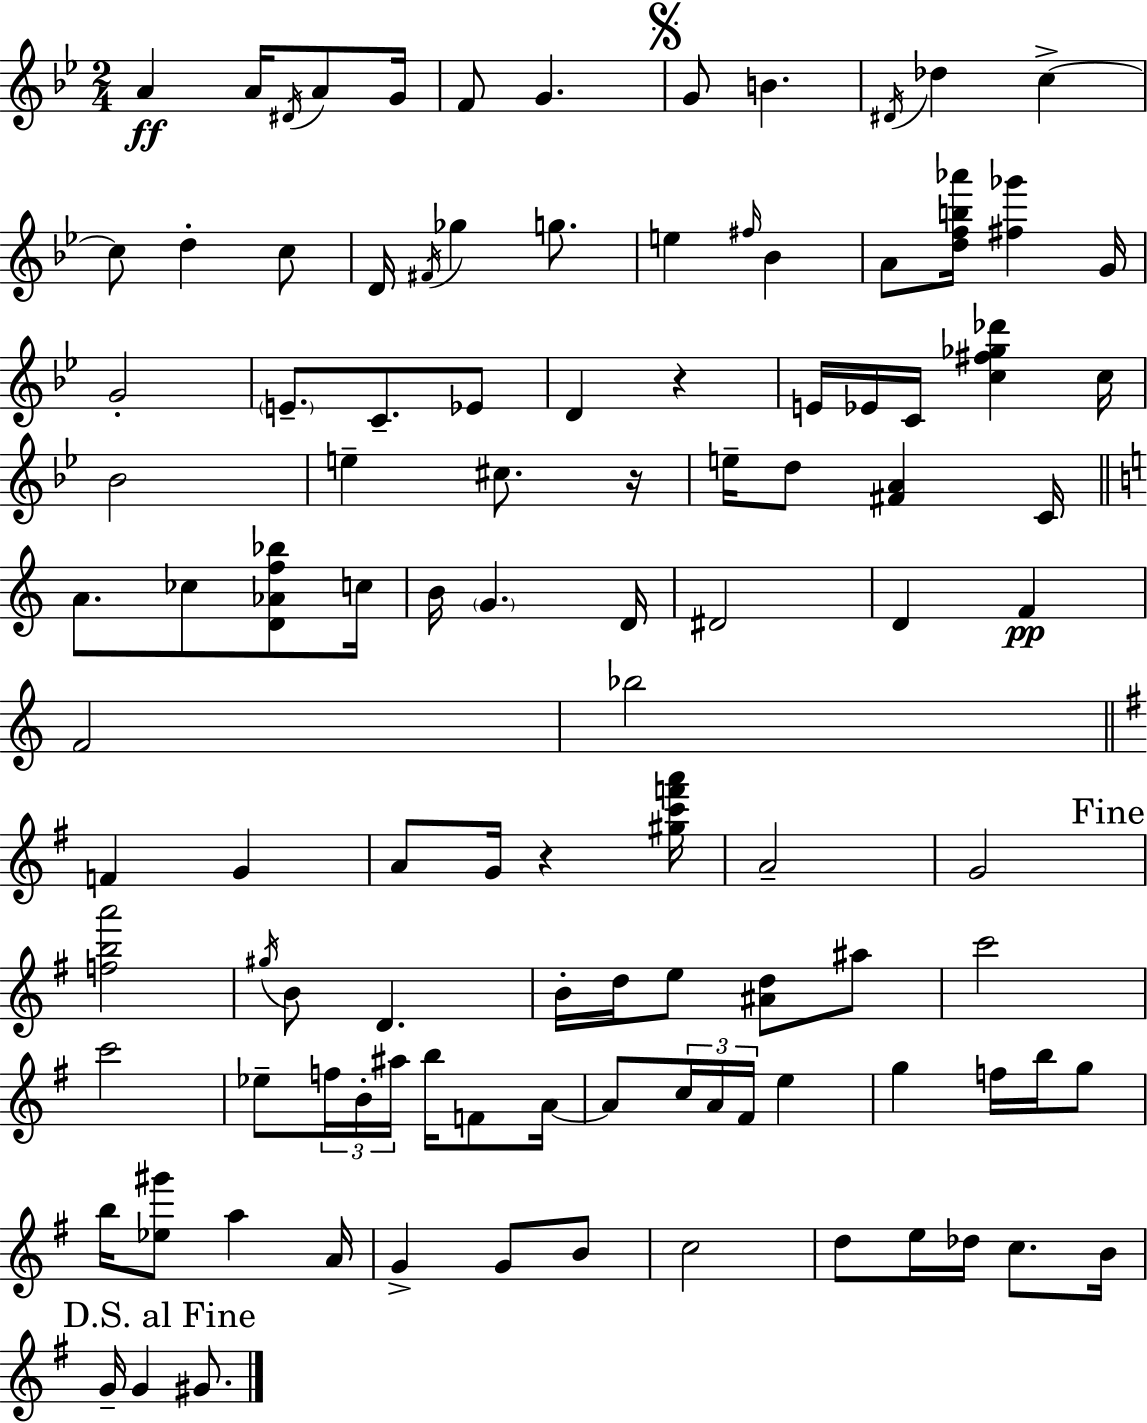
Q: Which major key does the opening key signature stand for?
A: Bb major